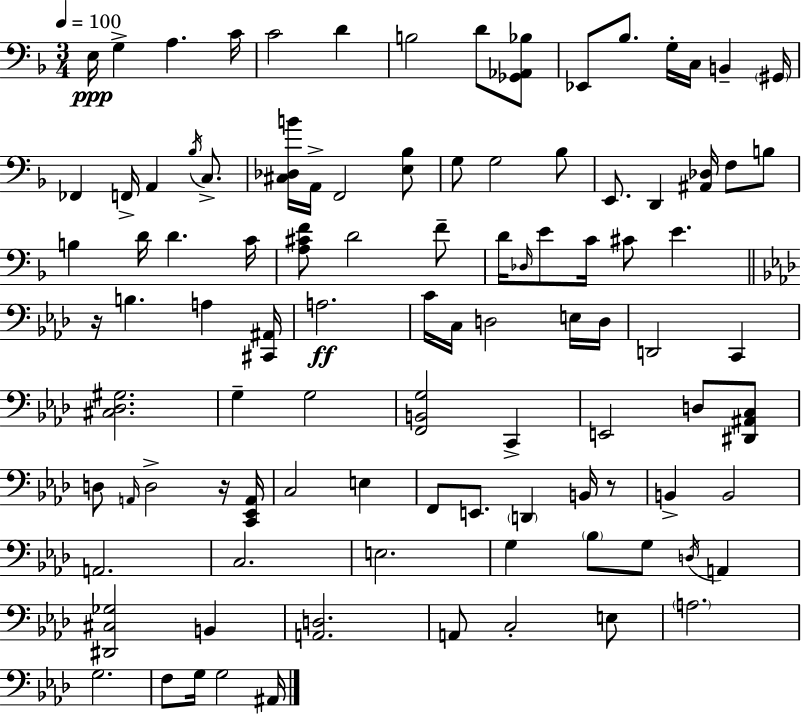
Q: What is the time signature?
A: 3/4